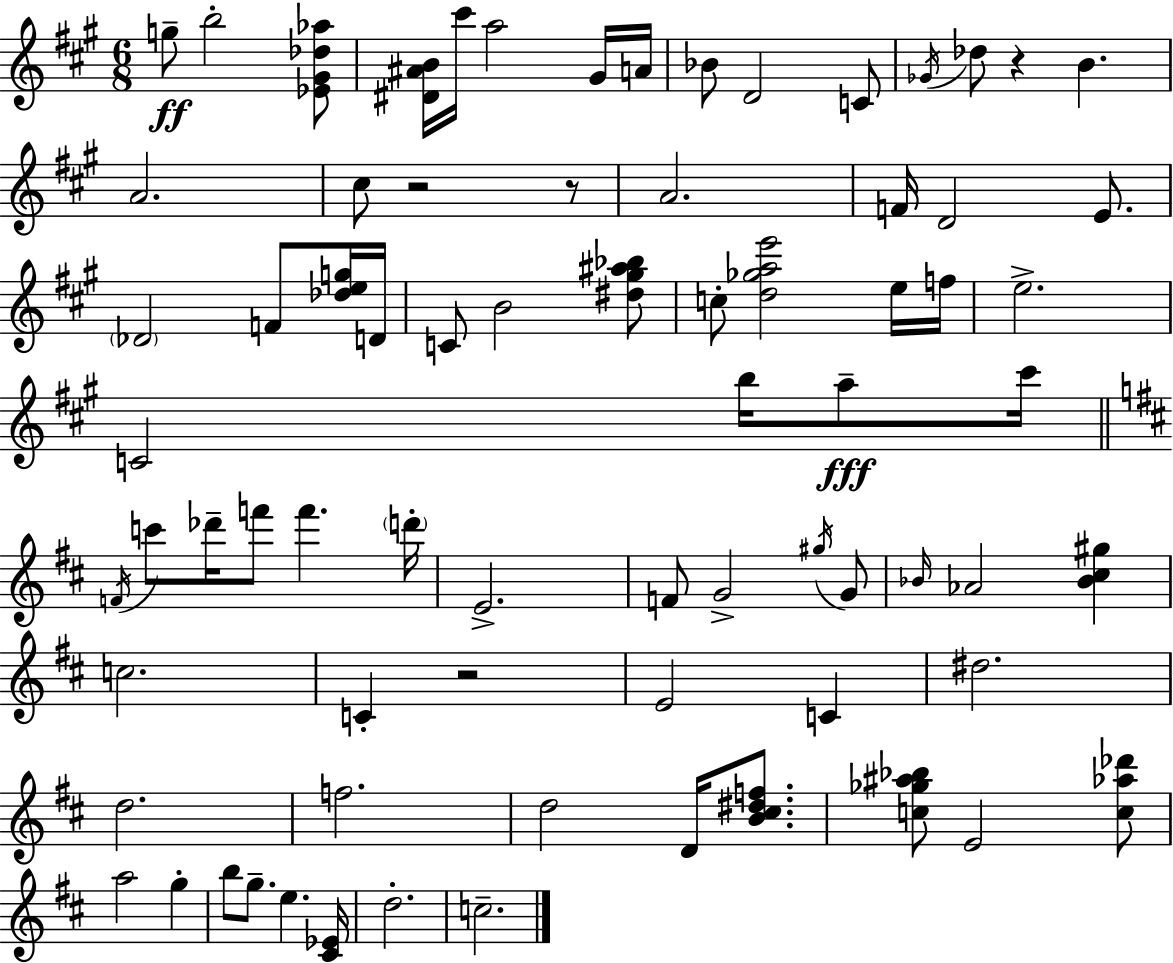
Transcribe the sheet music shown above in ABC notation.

X:1
T:
M:6/8
L:1/8
K:A
!ff!!tenuto!=g .b4 [_E^G_d_a] | [^D^AB]/2 c'/2 =a4 G/2 =A/2 | _B D4 =C | {/_G/2} _d z2 B3 |
A6 | c z4 z | A6 | =F/2 D4 E3/2 |
_D4 =F [_de=g]/2 =D/2 | =C B4 [^dg^a_b] | .=c [d_gae']4 e/2 =f/2 | !accent!e6 |
=C4 b/2 !fff!!tenuto!a ^c'/2 ||
K:D
{/=F/2} =c' !tenuto!_d'/2 =f' =f'3 .=d'/2 | !accent!E6 | =F !accent!G4 {/^g/2} =G | {_B/2} _A4 [_Bc^g]2 |
=c6 | .=C2 z4 | E4 =C2 | ^d6 |
d6 | =f6 | d4 D/2 [Bc^d=f]3/2 | [=c_g^a_b] E4 [=c_a_d'] |
a4 .g2 | b !tenuto!g3/2 e3 [C_E]/2 | .d6 | !tenuto!=c6 |]